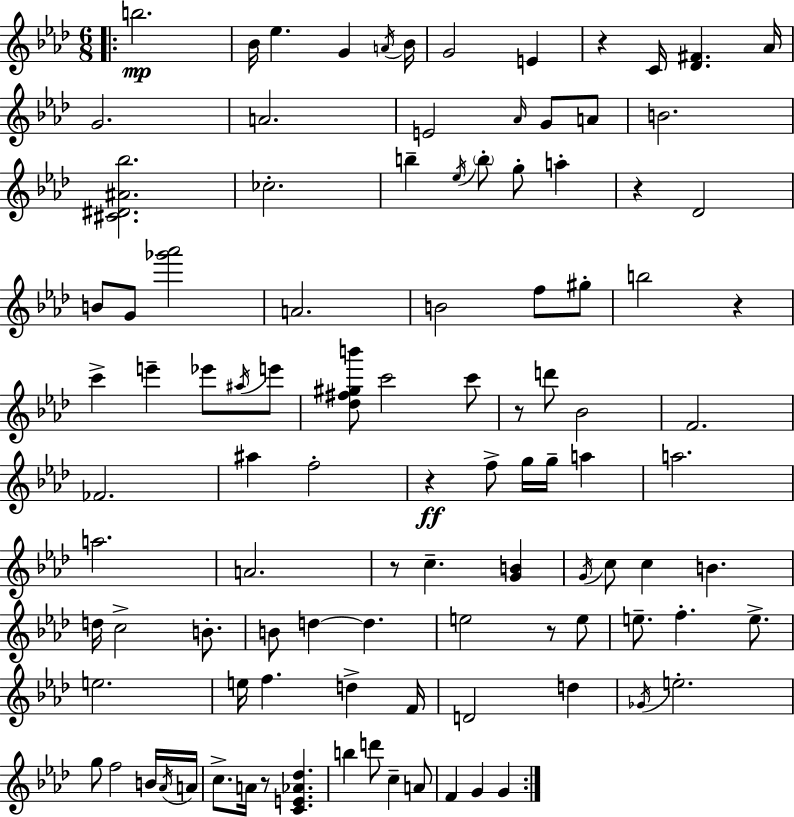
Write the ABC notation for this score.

X:1
T:
M:6/8
L:1/8
K:Fm
|: !mp!=b6 | B/2 e3 G2 {/=A/2} B/2 | G4 =E2 | z2 C/2 [D^F]3 A/2 |
G6 | =A6 | =E4 {A/2} G =A | =B6 |
[^C^D^Ab]6 | ._c6 | !tenuto!=b2 {/e/2} .=b .g .=a2 | z2 D4 |
=B G [_g'a']4 | =A6 | =B4 f .^g | =b4 z2 |
!accent!c'2 !tenuto!=e'2 _e' {/^a/2} =e' | [d^f^g=b'] c'4 c' | z =d' B4 | F6 |
_F6 | ^a2 .f4 | !ff!z2 !accent!f g/2 !tenuto!g/2 =a2 | =a6 |
=a6 | =A6 | z !tenuto!c3 [G=B]2 | {/G/2} c c2 =B3 |
=d/2 !accent!c4 .=B3/2 | =B =d2- =d3 | =e4 z =e | !tenuto!=e3/2 .f3 !accent!=e3/2 |
=e6 | =e/2 f3 !accent!=d2 F/2 | =D4 =d2 | {/_G/2} .=e6 |
g f4 =B/2 {/A/2} =A/2 | !accent!c3/2 =A/2 z [C=E_Ad]3 | =b2 =d' !tenuto!c2 =A | F2 G2 G2 :|